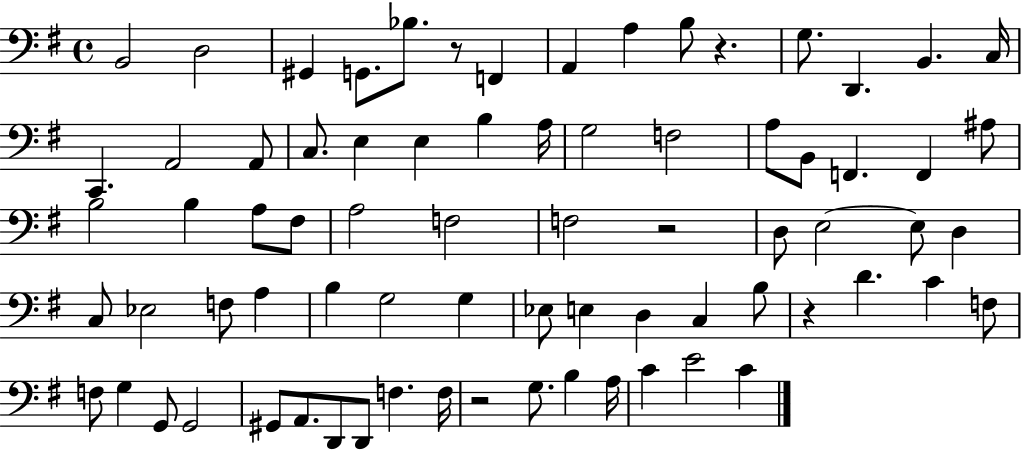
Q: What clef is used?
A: bass